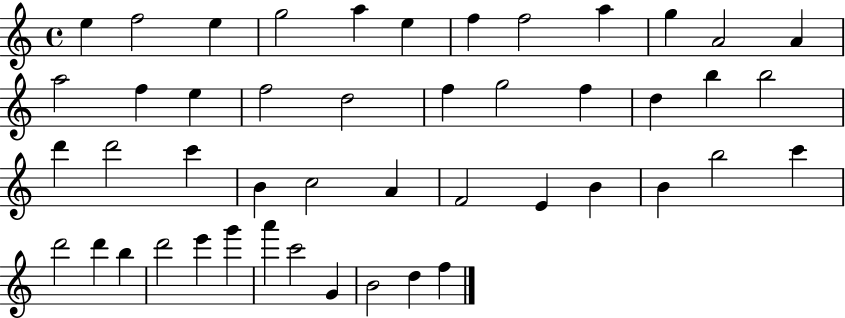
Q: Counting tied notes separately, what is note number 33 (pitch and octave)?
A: B4